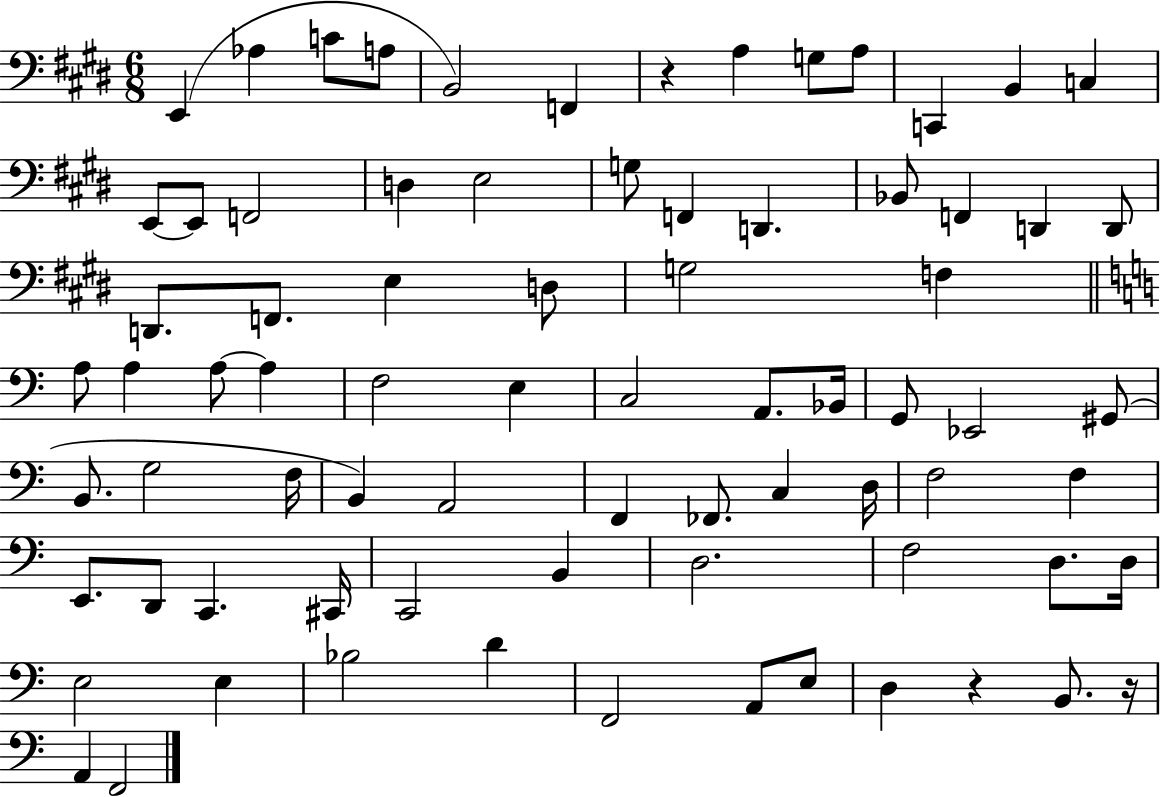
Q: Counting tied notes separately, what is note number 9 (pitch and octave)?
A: A3